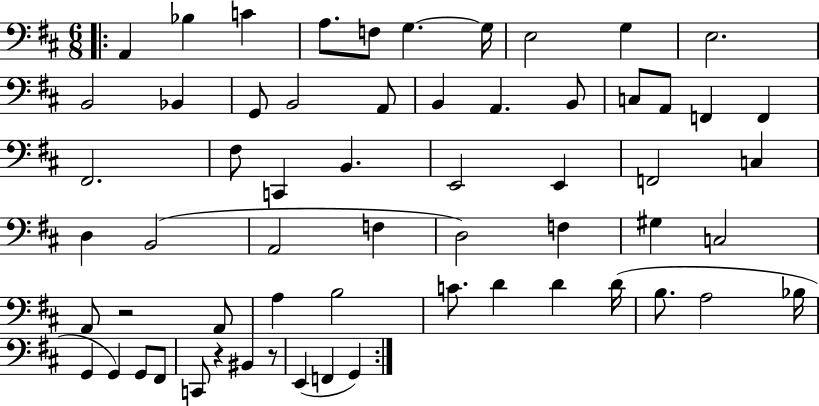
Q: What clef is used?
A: bass